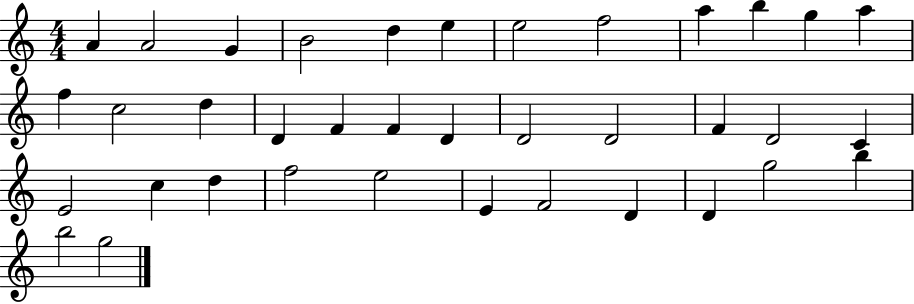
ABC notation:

X:1
T:
M:4/4
L:1/8
K:C
A2 A4 G2 | B4 d2 e2 | e4 f4 | a2 b2 g2 a2 |
f2 c4 d2 | D2 F2 F2 D2 | D4 D4 | F2 D4 C2 |
E4 c2 d2 | f4 e4 | E2 F4 D2 | D2 g4 b2 |
b4 g4 |]